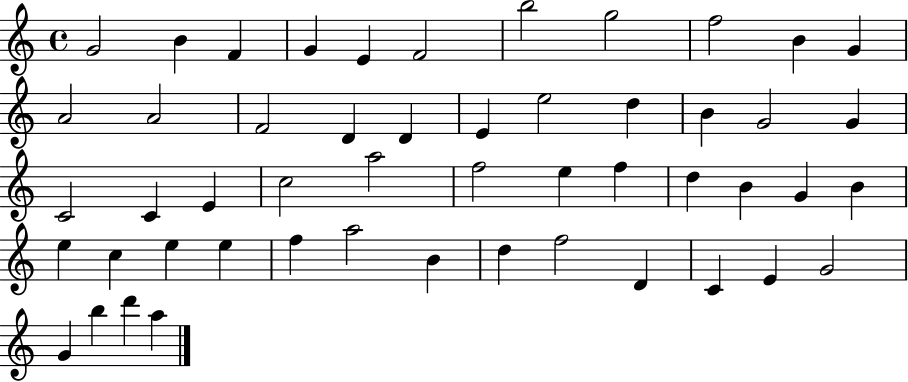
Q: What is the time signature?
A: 4/4